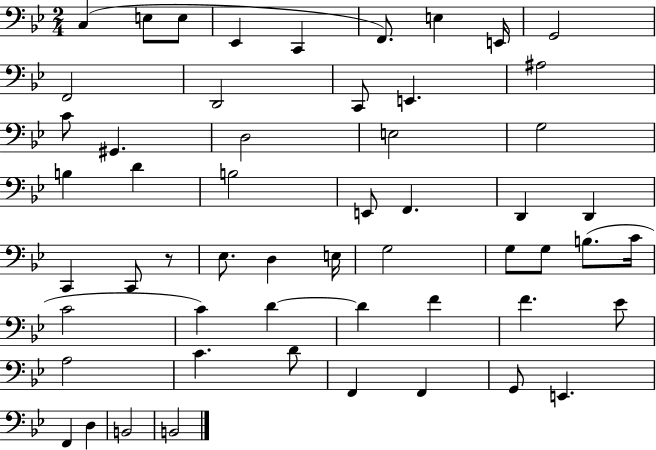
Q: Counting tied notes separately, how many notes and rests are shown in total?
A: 55